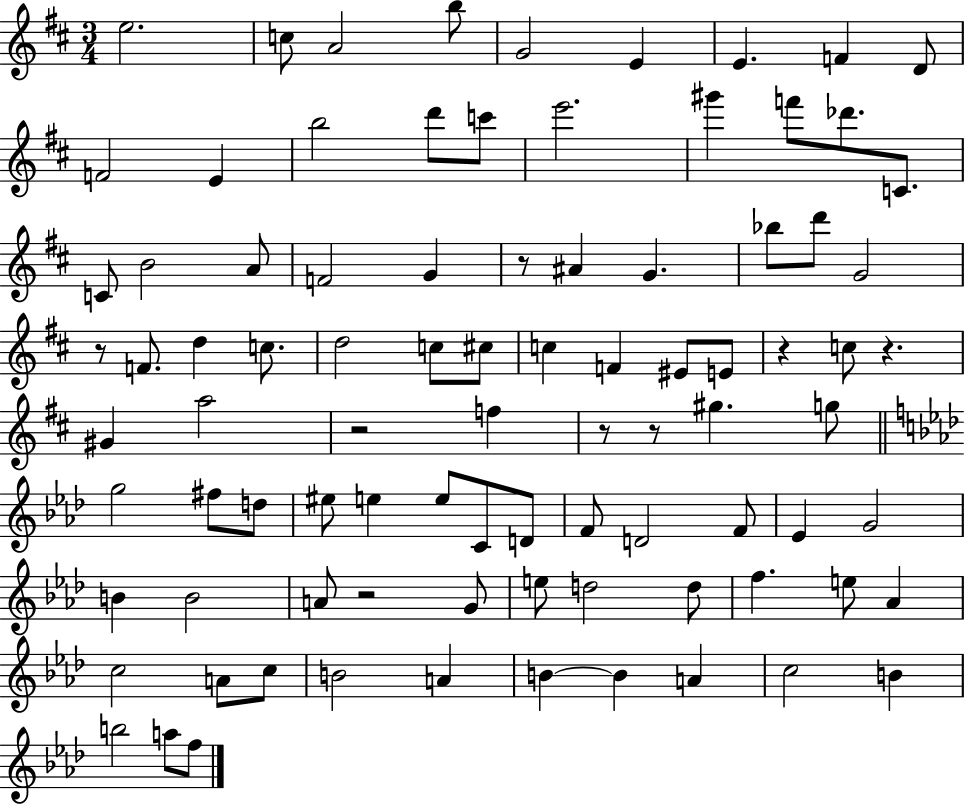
X:1
T:
M:3/4
L:1/8
K:D
e6 | =c A4 b | G4 E2 | E3 =F2 D |
=F4 E2 | b4 d' =c' | e'6 | ^g'2 =f' _d'3/2 =C3/2 |
=C B4 A | =F4 G2 | z ^A2 G3 | _b d' G4 |
z =F3/2 d2 =c3/2 | d4 =c ^c | =c2 =F2 ^E =E | z2 =c z3 |
^G2 a4 | z4 =f2 | z z ^g3 =g ||
K:Ab
g4 ^f =d | ^e =e2 =e C =D | F =D4 F | E2 G4 |
=B2 =B4 | =A z4 G | =e =d4 =d | f3 =e A2 |
c4 =A c | =B4 =A2 | =B2- =B2 =A2 | c4 =B2 |
=b4 =a f |]